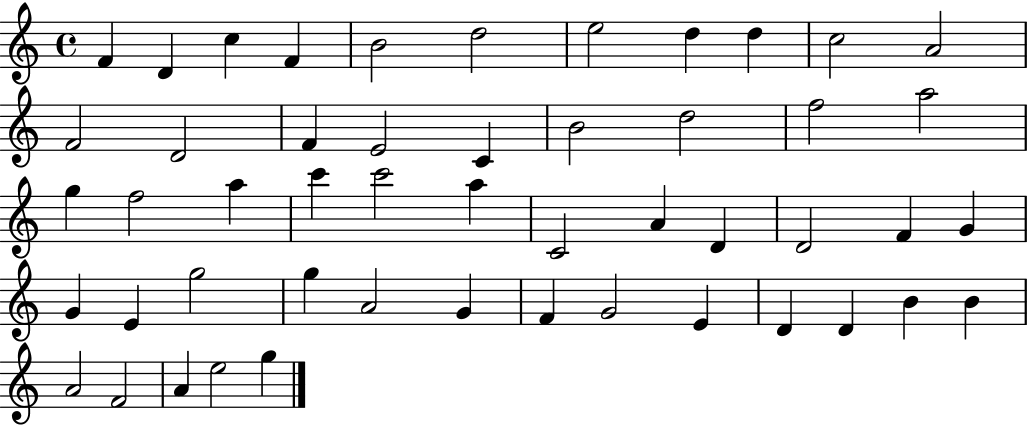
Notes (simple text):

F4/q D4/q C5/q F4/q B4/h D5/h E5/h D5/q D5/q C5/h A4/h F4/h D4/h F4/q E4/h C4/q B4/h D5/h F5/h A5/h G5/q F5/h A5/q C6/q C6/h A5/q C4/h A4/q D4/q D4/h F4/q G4/q G4/q E4/q G5/h G5/q A4/h G4/q F4/q G4/h E4/q D4/q D4/q B4/q B4/q A4/h F4/h A4/q E5/h G5/q